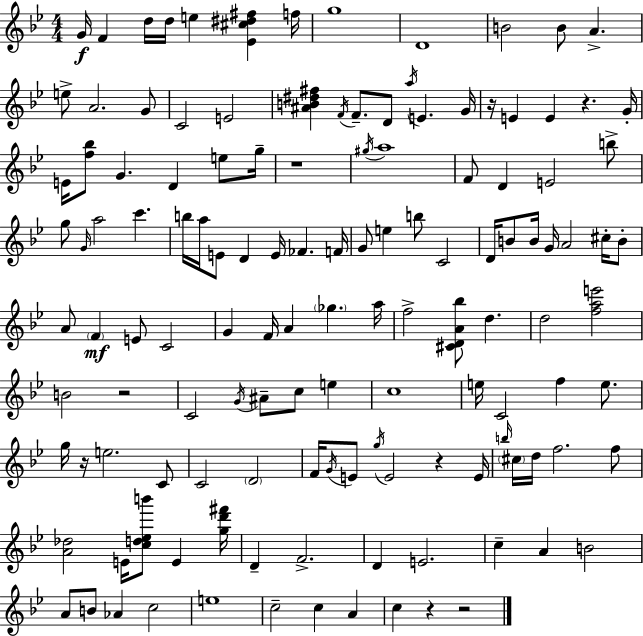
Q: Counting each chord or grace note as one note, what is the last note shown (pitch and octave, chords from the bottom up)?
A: C5